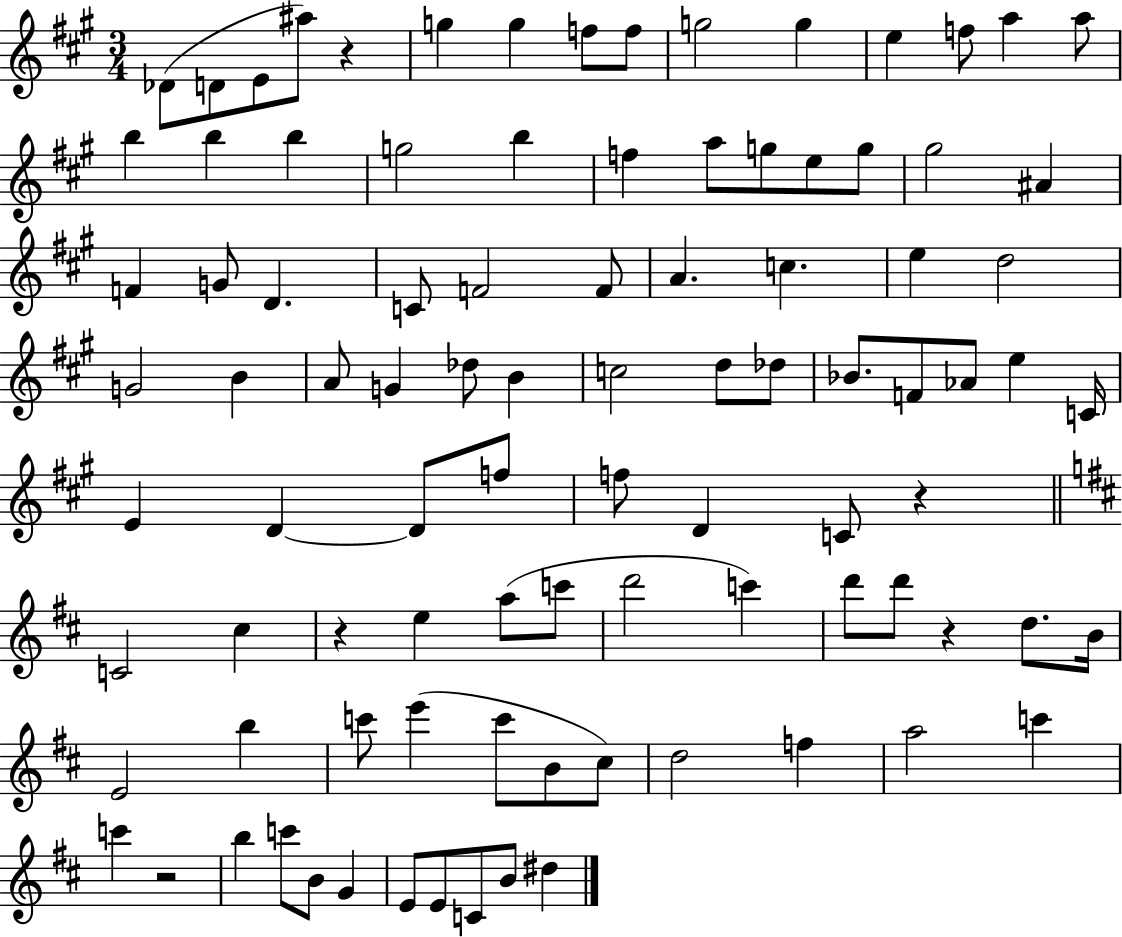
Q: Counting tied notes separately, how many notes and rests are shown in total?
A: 94